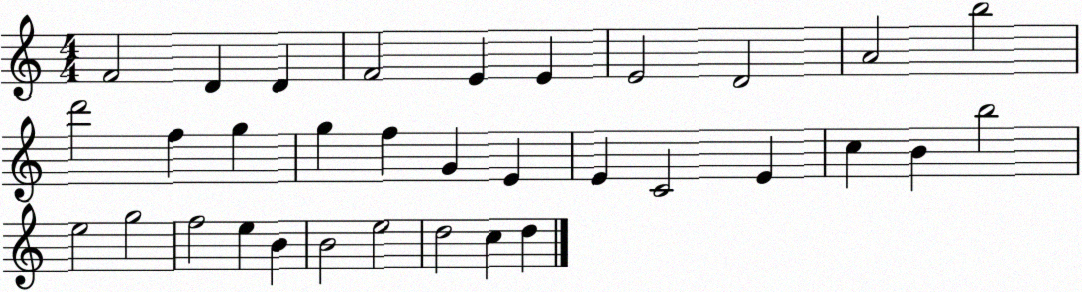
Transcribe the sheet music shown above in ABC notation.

X:1
T:
M:4/4
L:1/8
K:C
F4 D2 D2 | F4 E2 E2 | E4 D4 | A4 b4 |
d'4 f2 g2 | g2 f2 G2 E2 | E2 C4 E2 | c2 B2 b4 |
e4 g4 | f4 e2 B2 | B4 e4 | d4 c2 d2 |]